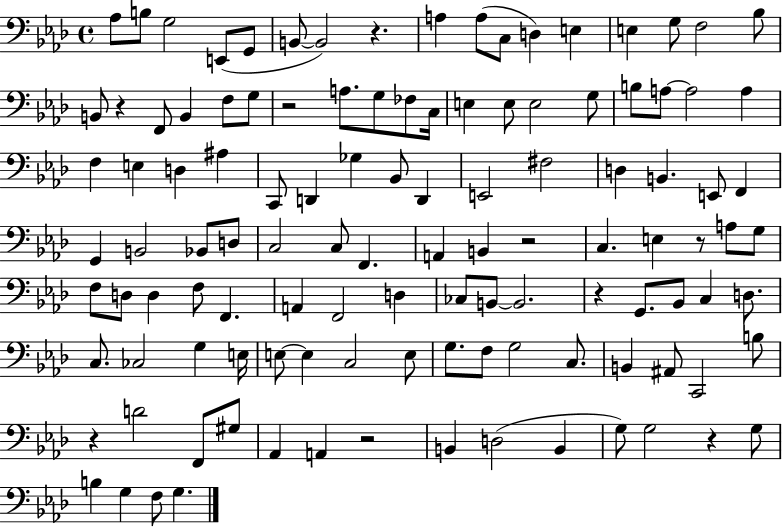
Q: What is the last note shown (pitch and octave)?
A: G3